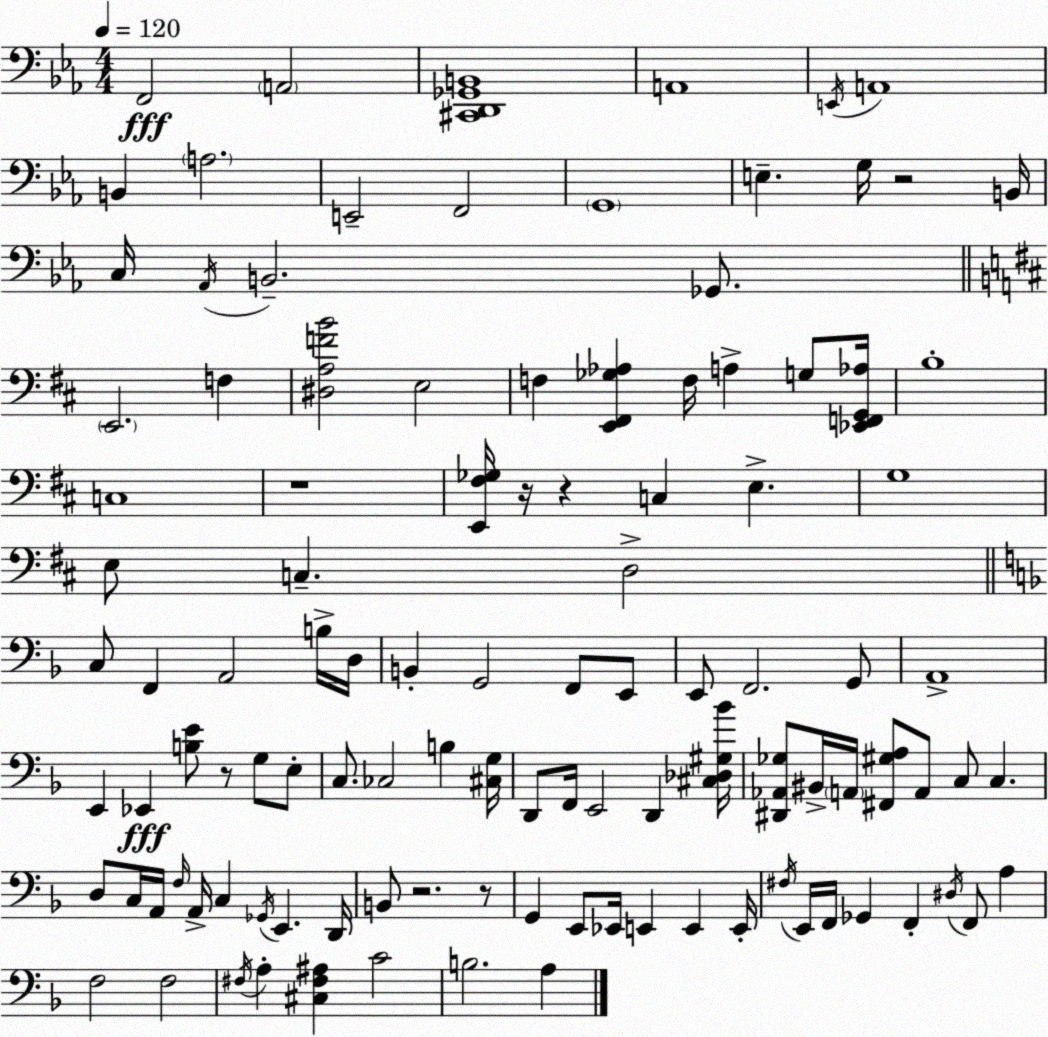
X:1
T:
M:4/4
L:1/8
Q:1/4=120
K:Eb clef=bass
!fff!F,,4 =A,,4 | [^C,,D,,_G,,=B,,]8 | =A,,8 | {/=E,,/2} =A,,8 |
=B,,2 =A,6 | !tenuto!=E,,4 F,,4 | G,,8 | !tenuto!=E,3 G,/2 z4 =B,,/2 |
C,/2 {/A,,/2} !tenuto!=B,,6 _G,,3/2 ||
K:Bm clef=bass
E,,6 =F,2 | [^D,A,=FB]4 E,4 | =F,2 [E,,^F,,_G,_A,]2 =F,/2 !accent!=A,2 =G, [_E,,=F,,=G,,_A,]/2 | .B,8 |
=C,8 | z8 | [E,,F,_G,]/2 z/2 z2 =C,2 !accent!E,3 | G,8 |
E, !tenuto!=C,3 !accent!D,4 ||
K:F clef=bass
C, F,,2 A,,4 !accent!=B,/2 D,/2 | .=B,,2 G,,4 F,, E,, | E,, F,,6 G,, | !accent!A,,8 |
E,,2 !fff!_E,,2 [=B,=E] z G, .=E, | C,3/2 _C,4 =B,2 [^C,G,]/2 | D,, F,,/2 E,,4 D,,2 [^C,_D,^G,B]/2 | [^D,,_A,,_G,] !accent!^B,,/2 =A,,/2 [^F,,^G,=A,] =A,, C, C,3 |
D, C,/2 A,,/2 {F,/2} !accent!A,,/2 C,2 {/_G,,/2} E,,3 D,,/2 | =B,, z6 z | G,,2 E,, _E,,/2 =E,,2 =E,,2 .=E,,/2 | {/^F,/2} E,,/2 =F,,/2 _G,,2 .=F,,2 {/^D,/2} =F,, A,2 |
F,4 F,4 | {/^F,/2} .A,2 [^C,^F,^A,]2 =C4 | =B,6 A,2 |]